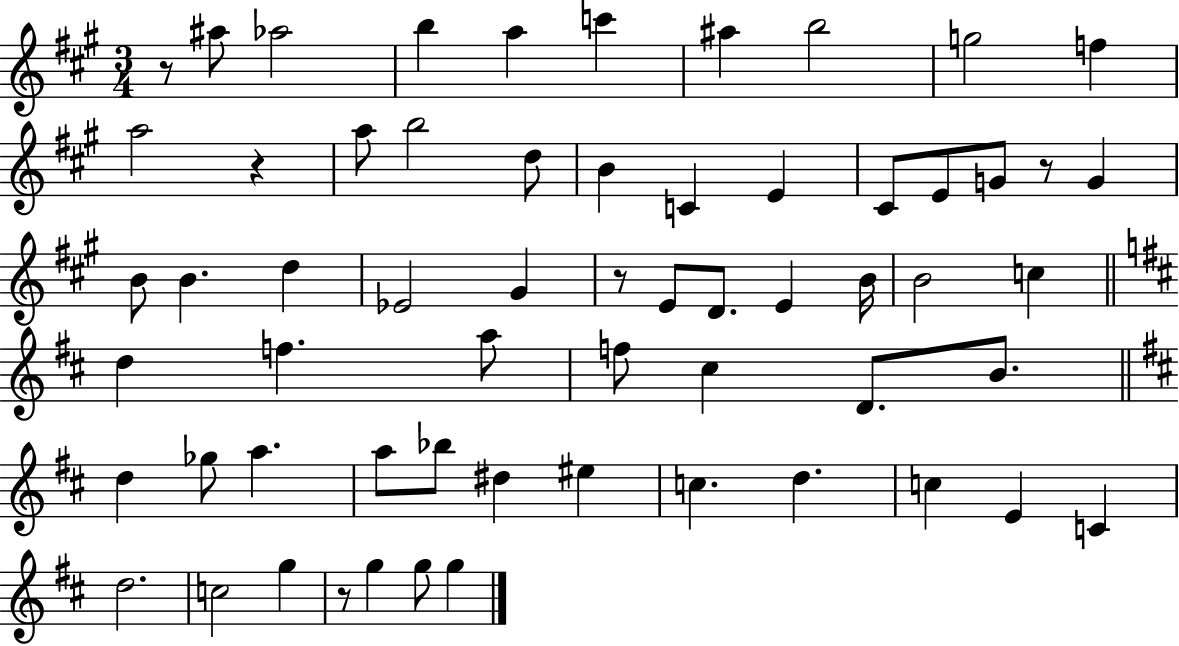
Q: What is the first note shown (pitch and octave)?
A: A#5